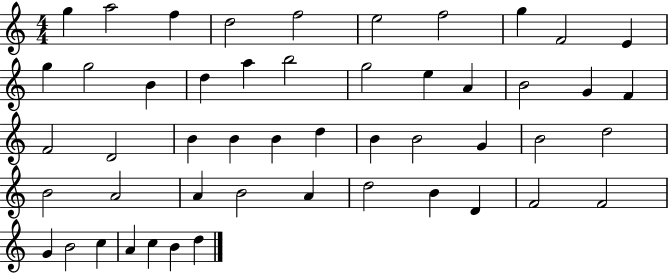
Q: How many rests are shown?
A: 0